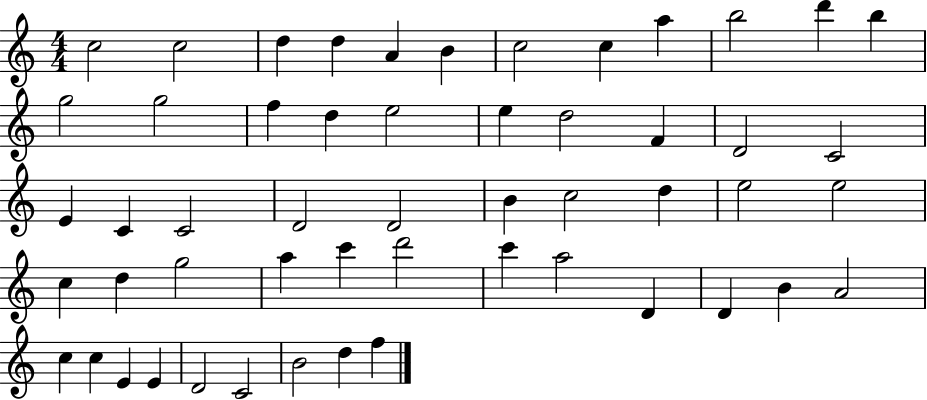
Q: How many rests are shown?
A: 0